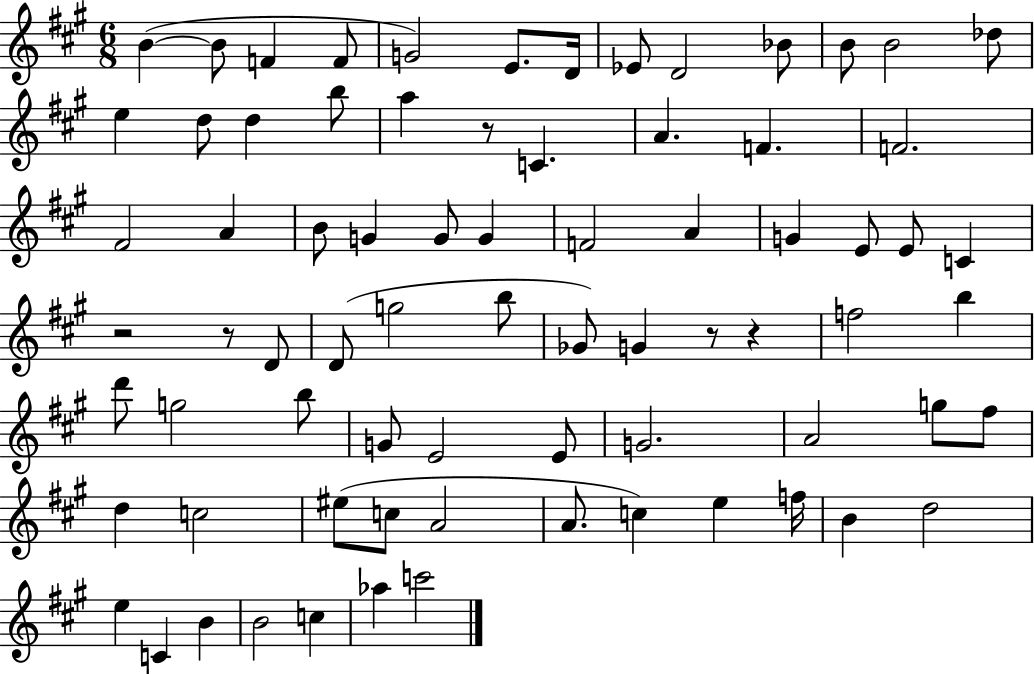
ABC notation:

X:1
T:
M:6/8
L:1/8
K:A
(B2- B =F2 =F | =G4) E3/2 D/2 | _E D4 _B | B B4 _d |
e2 d d2 b | a2 z =C3 | A3 =F3 | =F6 |
F4 A2 | B =G2 =G =G2 | =F4 A2 | =G2 E E =C2 |
z4 z D | (D =g4 b | _G) =G2 z z2 | =f4 b2 |
d' =g4 b | =G E4 E | =G6 | A4 =g f |
d2 =c4 | (^e =c A4 | A3/2 =c2) e2 =f/2 | B2 d4 |
e2 =C2 B2 | B4 =c2 | _a2 =c'4 |]